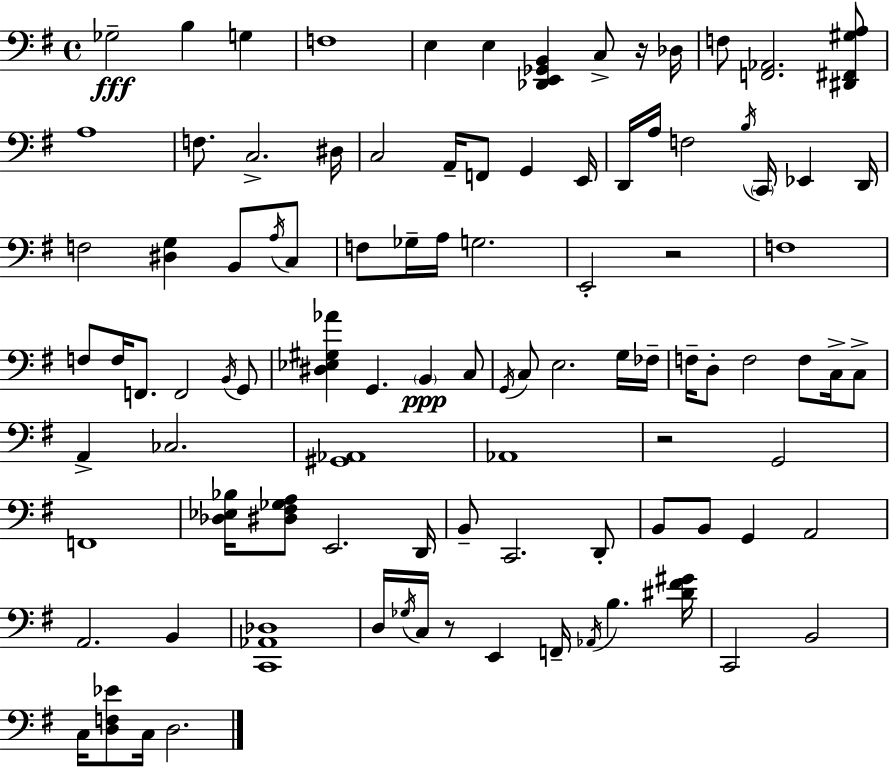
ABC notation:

X:1
T:
M:C
L:1/8
K:Em clef=bass
!fff!!tenuto!_G,4 B,2 =G,2 | =F,8 | E,2 E,2 [_D,,E,,_G,,B,,]2 !accent!C, z/2 _D,/2 | =F, [=F,,_A,,]6 [^D,,^F,,^G,=A,] |
A,8 | =F,3/2 !accent!C,6 ^D,/2 | C,4 !tenuto!A,,/2 =F,, G,,2 E,,/2 | D,,/2 A,/2 =F,4 {/B,/2} C,,/2 _E,,2 D,,/2 |
=F,4 [^D,G,]2 B,, {/A,/2} C, | =F, !tenuto!_G,/2 A,/2 =G,6 | .E,,4 z4 | =F,8 |
=F, =F,/2 =F,,3/2 =F,,4 {/B,,/2} G,, | [^D,_E,^G,_A]2 =G,,3 !ppp!B,,2 C, | {/G,,/2} C, E,6 G,/2 !tenuto!_F,/2 | !tenuto!=F,/2 .D, =F,4 =F, !accent!C,/2 !accent!C, |
!accent!A,,2 _C,6 | [^G,,_A,,]8 | _A,,8 | z4 G,,4 |
=F,,8 | [_D,_E,_B,]/2 [^D,F,_G,A,] =E,,6 =D,,/2 | !tenuto!B,, C,,6 .D,, | B,, B,, G,,2 A,,4 |
A,,6 B,,2 | [C,,_A,,_D,]8 | D,/2 {/_G,/2} C,/2 z E,,2 !tenuto!=F,,/2 {/_A,,/2} B,3 [^D^F^G]/2 | C,,4 B,,4 |
C,/2 [D,=F,_E] C,/2 D,6 |]